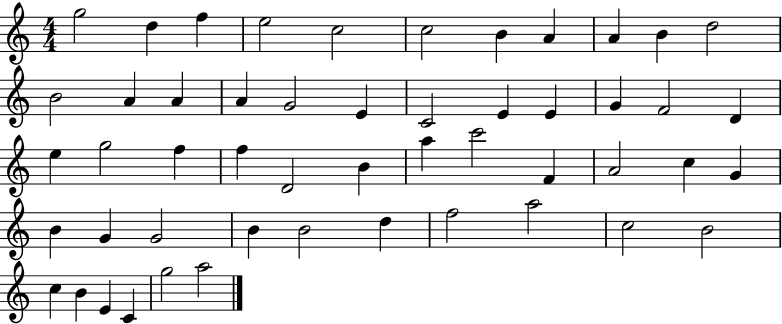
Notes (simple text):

G5/h D5/q F5/q E5/h C5/h C5/h B4/q A4/q A4/q B4/q D5/h B4/h A4/q A4/q A4/q G4/h E4/q C4/h E4/q E4/q G4/q F4/h D4/q E5/q G5/h F5/q F5/q D4/h B4/q A5/q C6/h F4/q A4/h C5/q G4/q B4/q G4/q G4/h B4/q B4/h D5/q F5/h A5/h C5/h B4/h C5/q B4/q E4/q C4/q G5/h A5/h